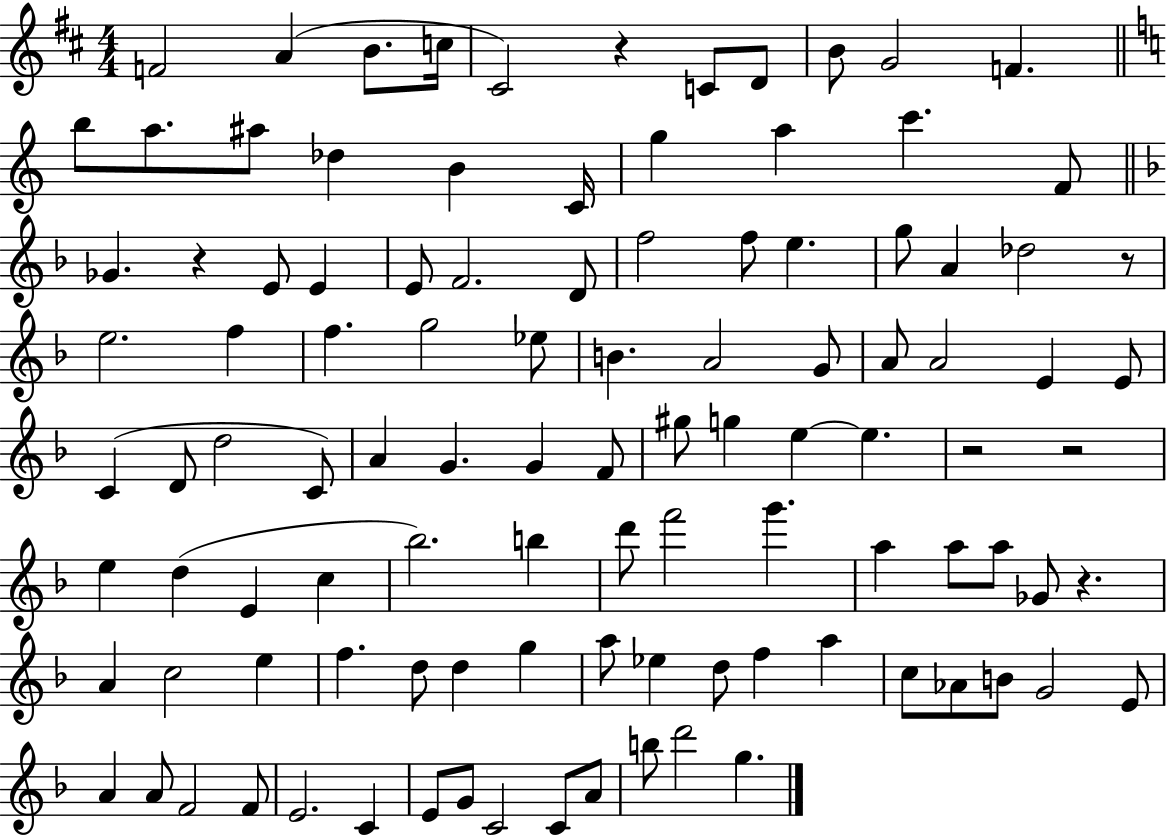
X:1
T:
M:4/4
L:1/8
K:D
=F4 (A2 B3/2 =c/2 | C4) z2 =C D | B G4 =F3 ||
K:Am
b a3/2 ^a _d2 B2 C/2 | g2 a2 c'3 F ||
K:Dm
_G3 z2 E E2 | E F6 D | f4 f e3 | g A2 _d4 z |
e6 f2 | f3 g4 _e | =B3 A4 G | A A4 E2 E |
(C2 D d4 C) | A2 G3 G2 F | ^g =g2 e2- e3 | z4 z4 |
e2 (d2 E2 c2 | b6) =b2 | d' f'4 g'3 | a2 a a _G z3 |
A2 c4 e2 | f3 d d2 g2 | a _e2 d f2 a2 | c _A =B G4 E |
A2 A F4 F | E6 C2 | E G C4 C A | =b d'4 g3 |]